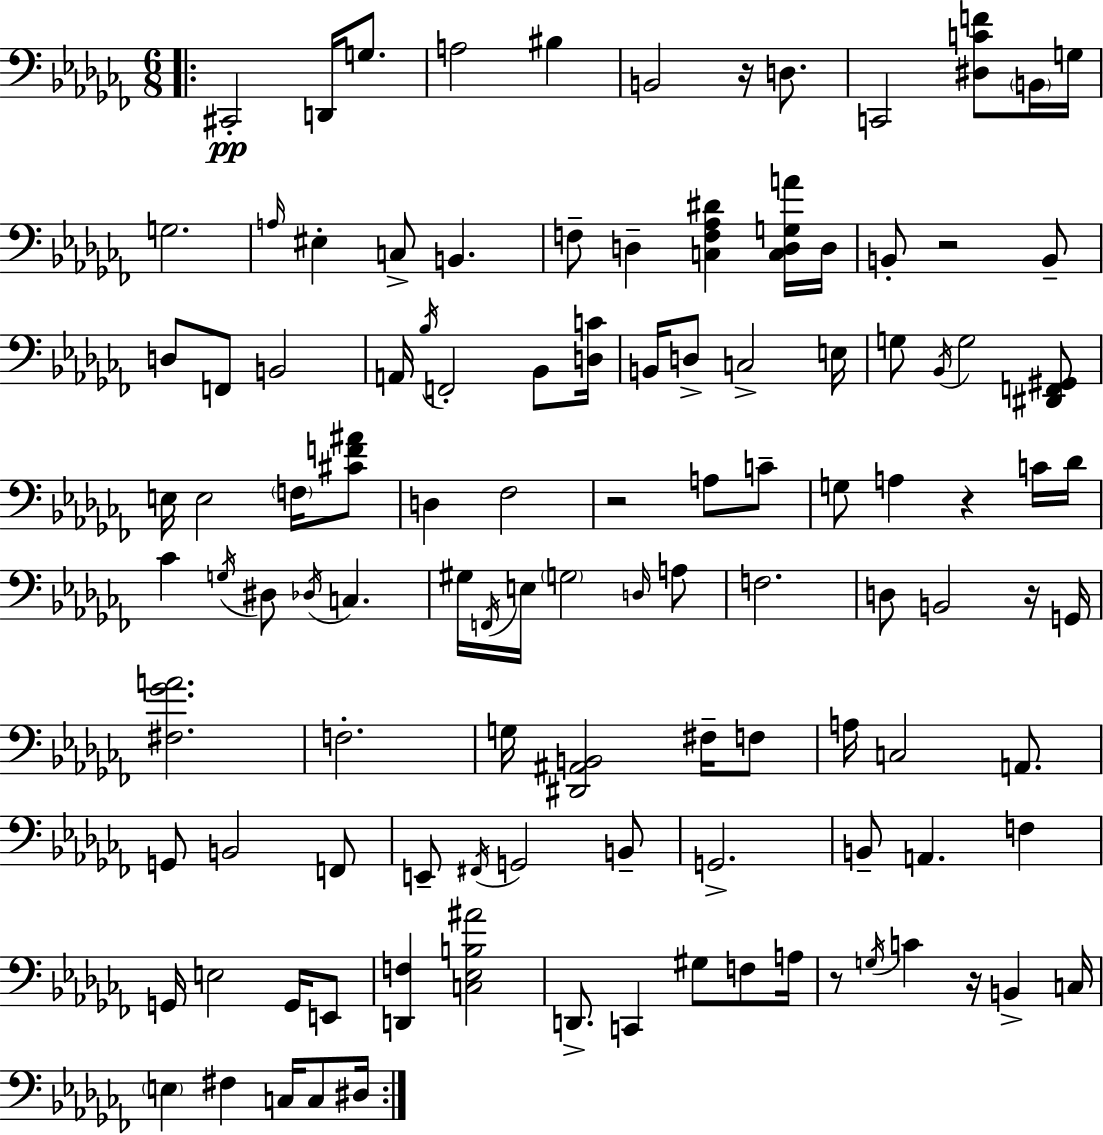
{
  \clef bass
  \numericTimeSignature
  \time 6/8
  \key aes \minor
  \repeat volta 2 { \bar ".|:" cis,2-.\pp d,16 g8. | a2 bis4 | b,2 r16 d8. | c,2 <dis c' f'>8 \parenthesize b,16 g16 | \break g2. | \grace { a16 } eis4-. c8-> b,4. | f8-- d4-- <c f aes dis'>4 <c d g a'>16 d16 | b,8-. r2 b,8-- | \break d8 f,8 b,2 | a,16 \acciaccatura { bes16 } f,2-. bes,8 <d c'>16 | b,16 d8-> c2-> e16 | g8 \acciaccatura { bes,16 } g2 <dis, f, gis,>8 | \break e16 e2 \parenthesize f16 <cis' f' ais'>8 | d4 fes2 | r2 a8 c'8-- | g8 a4 r4 c'16 des'16 | \break ces'4 \acciaccatura { g16 } dis8 \acciaccatura { des16 } c4. | gis16 \acciaccatura { f,16 } e16 \parenthesize g2 \grace { d16 } a8 | f2. | d8 b,2 r16 g,16 | \break <fis ges' a'>2. | f2.-. | g16 <dis, ais, b,>2 fis16-- f8 | a16 c2 a,8. | \break g,8 b,2 f,8 | e,8-- \acciaccatura { fis,16 } g,2 b,8-- | g,2.-> | b,8-- a,4. f4 | \break g,16 e2 g,16 e,8 | <d, f>4 <c ees b ais'>2 | d,8.-> c,4 gis8 f8 a16 | r8 \acciaccatura { g16 } c'4 r16 b,4-> c16 | \break \parenthesize e4 fis4 c16 c8 dis16 | }
}